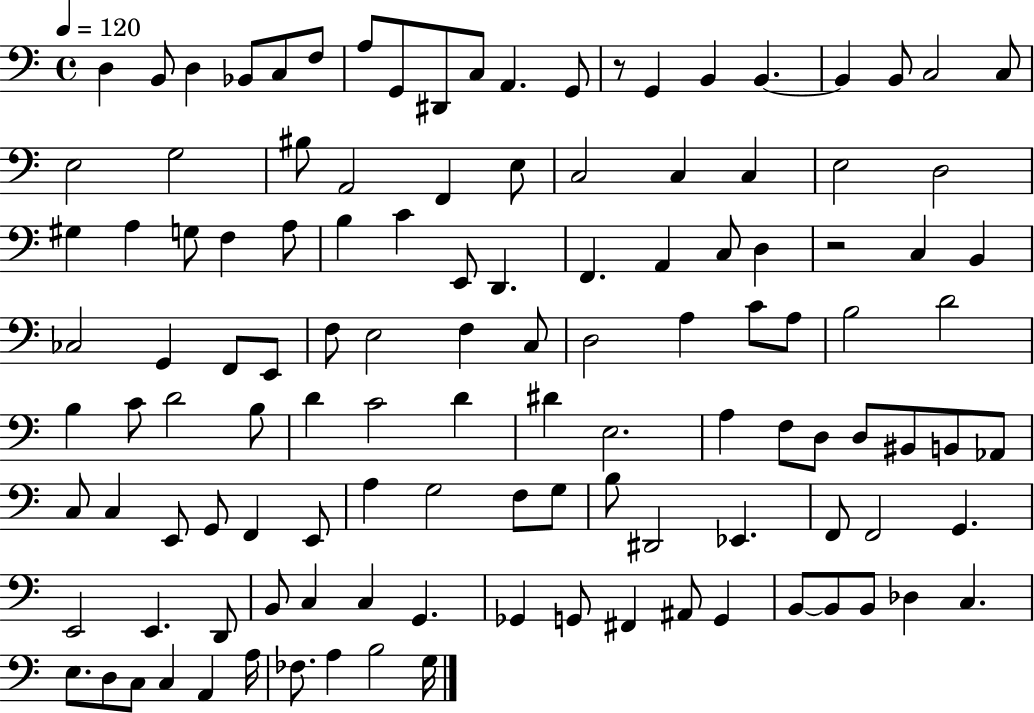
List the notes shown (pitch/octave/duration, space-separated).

D3/q B2/e D3/q Bb2/e C3/e F3/e A3/e G2/e D#2/e C3/e A2/q. G2/e R/e G2/q B2/q B2/q. B2/q B2/e C3/h C3/e E3/h G3/h B#3/e A2/h F2/q E3/e C3/h C3/q C3/q E3/h D3/h G#3/q A3/q G3/e F3/q A3/e B3/q C4/q E2/e D2/q. F2/q. A2/q C3/e D3/q R/h C3/q B2/q Cb3/h G2/q F2/e E2/e F3/e E3/h F3/q C3/e D3/h A3/q C4/e A3/e B3/h D4/h B3/q C4/e D4/h B3/e D4/q C4/h D4/q D#4/q E3/h. A3/q F3/e D3/e D3/e B#2/e B2/e Ab2/e C3/e C3/q E2/e G2/e F2/q E2/e A3/q G3/h F3/e G3/e B3/e D#2/h Eb2/q. F2/e F2/h G2/q. E2/h E2/q. D2/e B2/e C3/q C3/q G2/q. Gb2/q G2/e F#2/q A#2/e G2/q B2/e B2/e B2/e Db3/q C3/q. E3/e. D3/e C3/e C3/q A2/q A3/s Fb3/e. A3/q B3/h G3/s